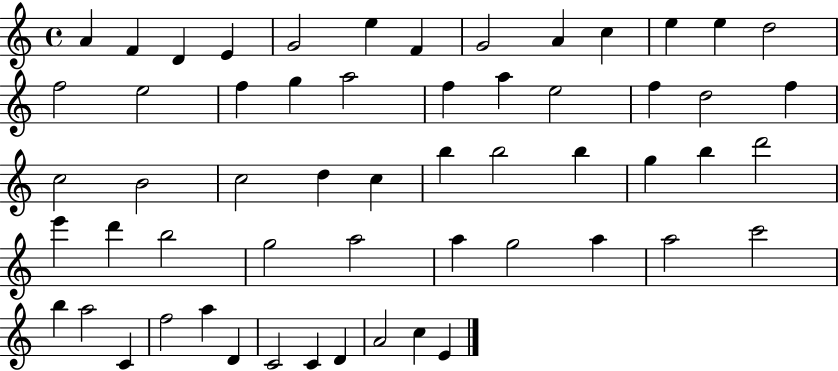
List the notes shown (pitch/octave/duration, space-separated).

A4/q F4/q D4/q E4/q G4/h E5/q F4/q G4/h A4/q C5/q E5/q E5/q D5/h F5/h E5/h F5/q G5/q A5/h F5/q A5/q E5/h F5/q D5/h F5/q C5/h B4/h C5/h D5/q C5/q B5/q B5/h B5/q G5/q B5/q D6/h E6/q D6/q B5/h G5/h A5/h A5/q G5/h A5/q A5/h C6/h B5/q A5/h C4/q F5/h A5/q D4/q C4/h C4/q D4/q A4/h C5/q E4/q